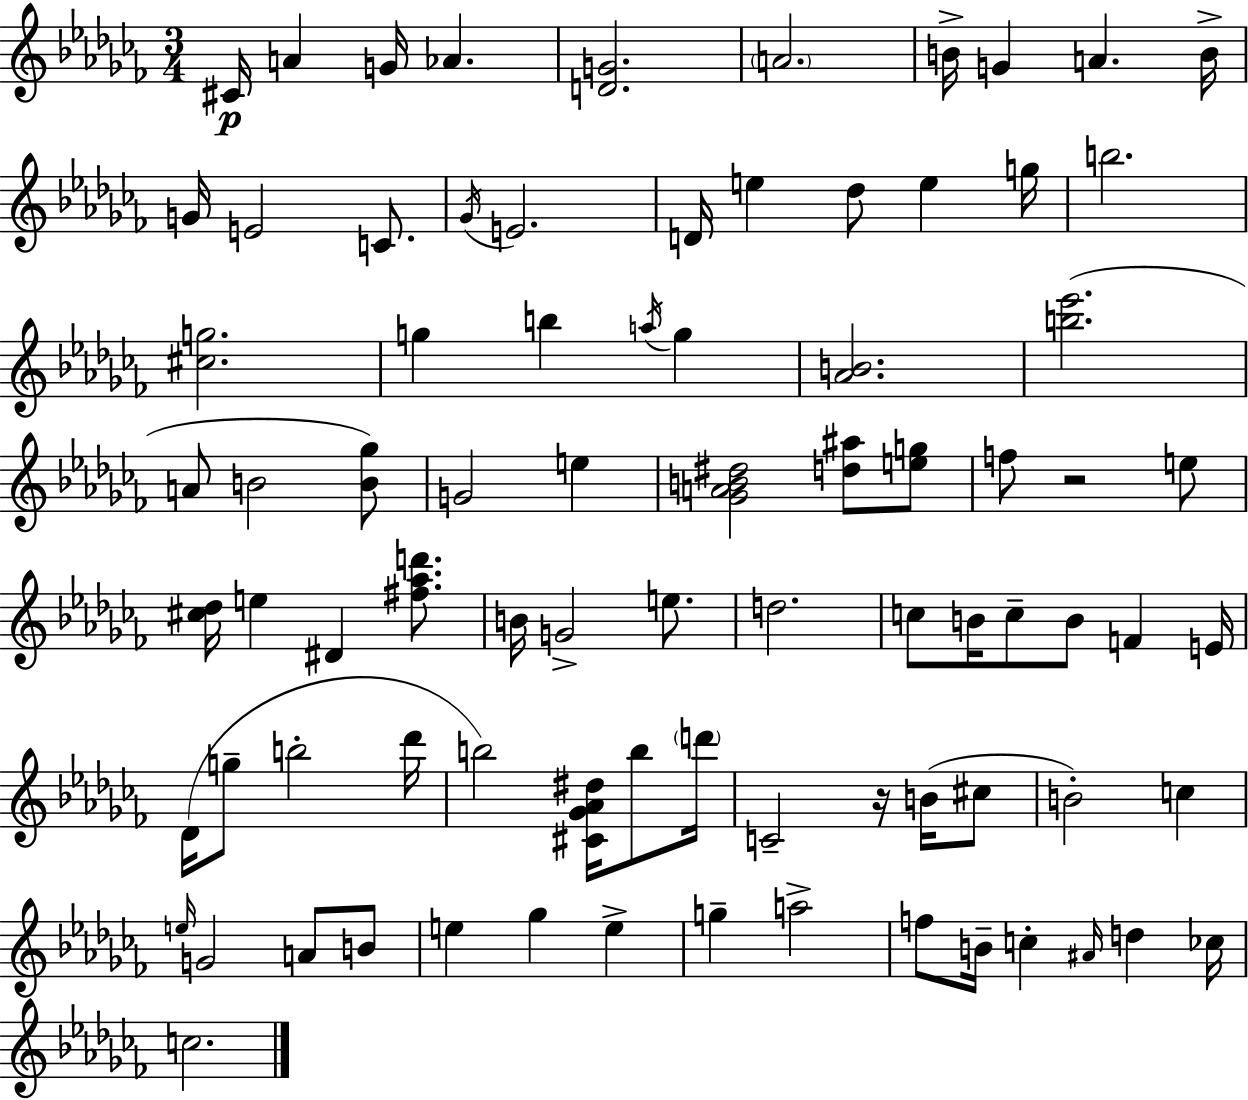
C#4/s A4/q G4/s Ab4/q. [D4,G4]/h. A4/h. B4/s G4/q A4/q. B4/s G4/s E4/h C4/e. {Gb4/s} E4/h. D4/s E5/q Db5/e E5/q G5/s B5/h. [C#5,G5]/h. G5/q B5/q {A5/s} G5/q [Ab4,B4]/h. [B5,Eb6]/h. A4/e B4/h [B4,Gb5]/e G4/h E5/q [Gb4,A4,B4,D#5]/h [D5,A#5]/e [E5,G5]/e F5/e R/h E5/e [C#5,Db5]/s E5/q D#4/q [F#5,Ab5,D6]/e. B4/s G4/h E5/e. D5/h. C5/e B4/s C5/e B4/e F4/q E4/s Db4/s G5/e B5/h Db6/s B5/h [C#4,Gb4,Ab4,D#5]/s B5/e D6/s C4/h R/s B4/s C#5/e B4/h C5/q {E5/s} G4/h A4/e B4/e E5/q Gb5/q E5/q G5/q A5/h F5/e B4/s C5/q {A#4/s} D5/q Cb5/s C5/h.